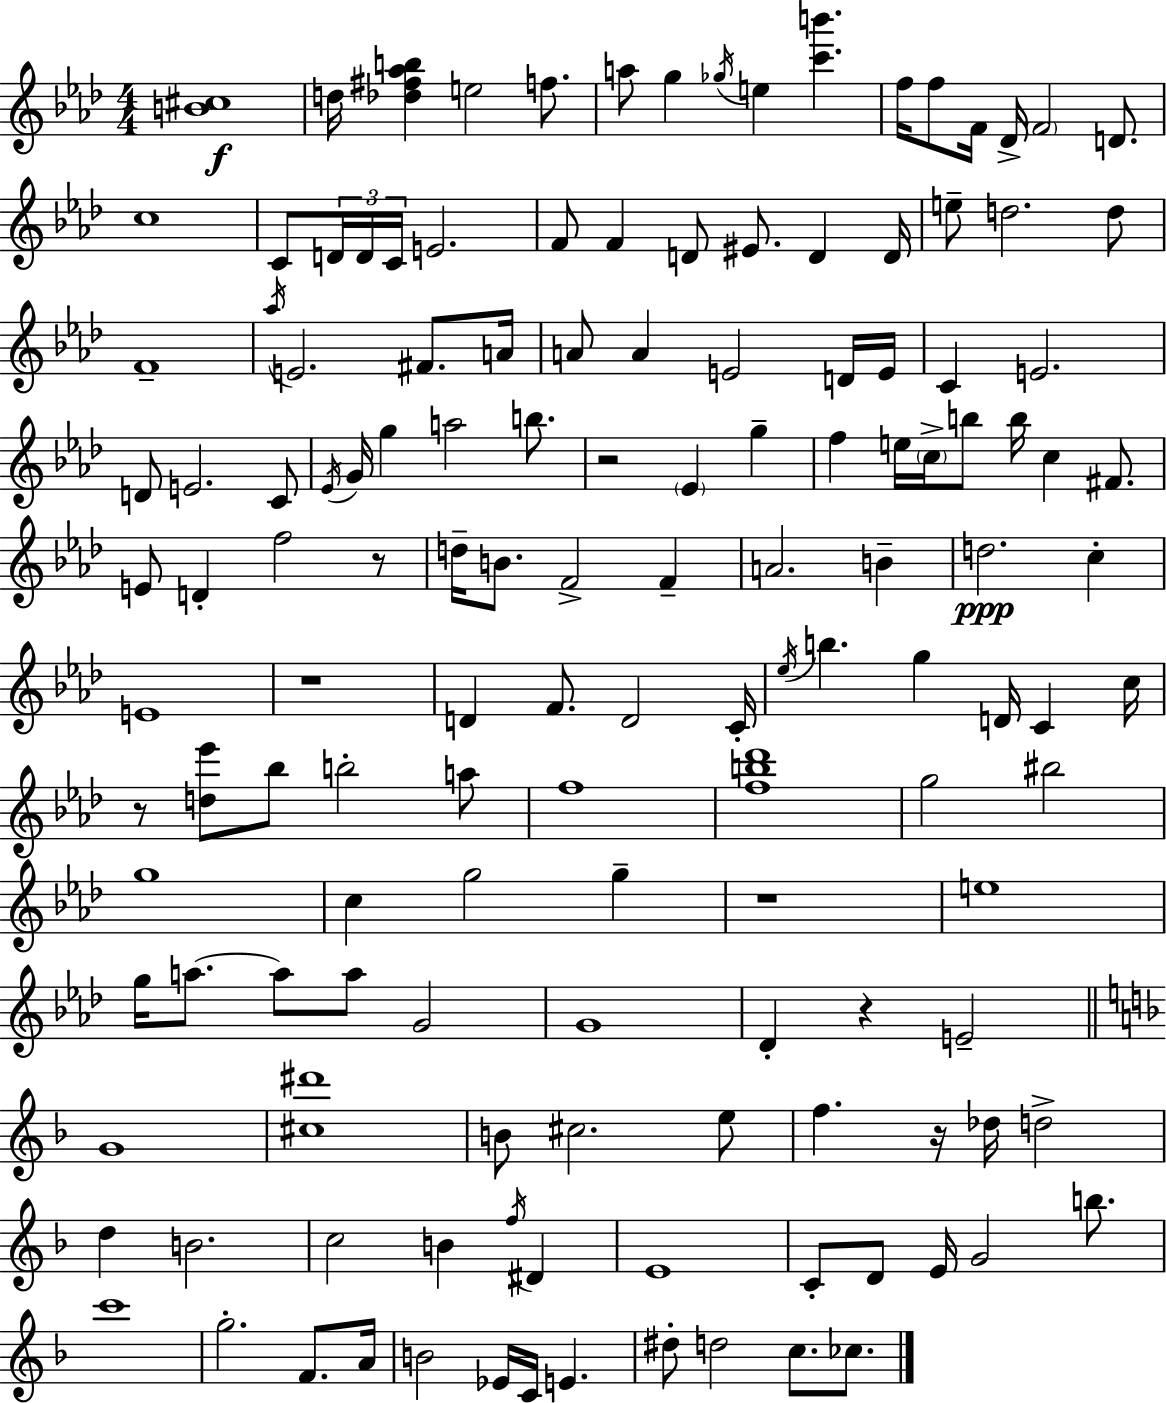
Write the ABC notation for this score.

X:1
T:
M:4/4
L:1/8
K:Ab
!f![=B^c]8 | =d/2 [_d^fa=b]2 =e4 =f3/2 | =a g2 {/_g/2} =e2 [c'=b']3 | f/2 f F/2 !accent!D/2 F4 =D3/2 |
c8 | C (3=D/2 =D/2 C/2 =E6 | F F2 =D ^E3/2 =D2 =D/2 | !tenuto!=e =d6 =d |
!tenuto!F8 | {/a/2} =E6 ^F3/2 =A/2 | =A =A2 =E4 =D/2 =E/2 | C2 =E6 |
=D =E6 C | {/E/2} G/2 g2 =a4 =b3/2 | z4 E2 !tenuto!g2 | f2 =e/2 !accent!c/2 =b =b/2 c2 ^F3/2 |
=E .=D2 f4 z | !tenuto!=d/2 =B3/2 !accent!F4 !tenuto!F2 | =A6 !tenuto!=B2 | !ppp!=d6 .c2 |
=E8 | z8 | =D2 F3/2 =D4 .C/2 | {/e/2} =b3 g2 =D/2 C2 c/2 |
z [=de'] b .=b4 =a | f8 | [f=bd']8 | g4 ^b4 |
g8 | c2 g4 !tenuto!g2 | z8 | =e8 |
g/2 =a3/2- =a =a G4 | G8 | .D2 z2 !tenuto!=E4 ||
K:F
G8 | [^c^d']8 | =B ^c6 e | f3 z/2 _d/2 !accent!=d4 |
d2 =B6 | c4 =B2 {/f/2} ^D2 | E8 | .C D E/2 G4 =b3/2 |
c'8 | .g6 F3/2 A/2 | =B4 _E/2 C/2 =E3 | .^d =d4 c3/2 _c3/2 |]